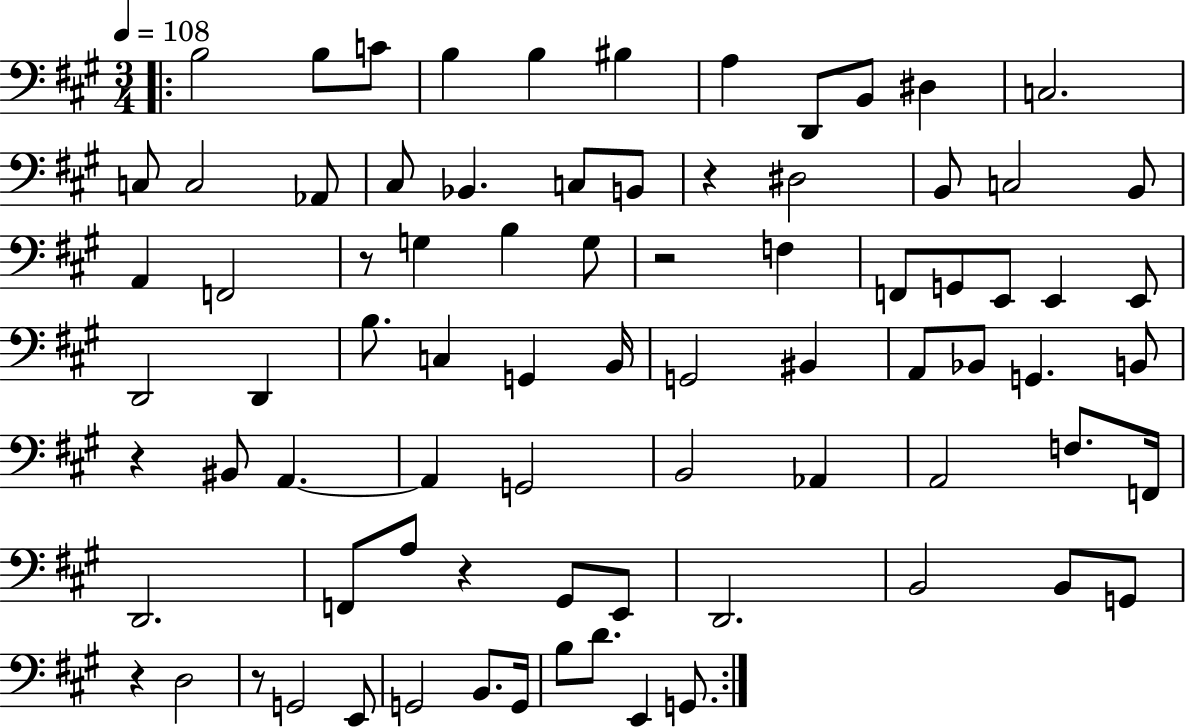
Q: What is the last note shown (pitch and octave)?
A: G2